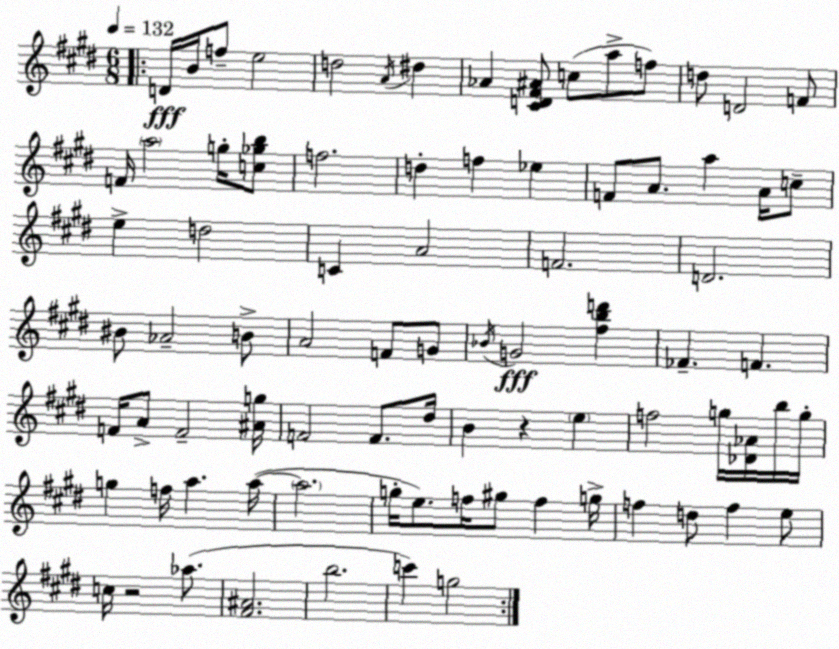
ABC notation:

X:1
T:
M:6/8
L:1/8
Q:1/4=132
K:E
|: !fff!=D/2 B/2 !tenuto!=f e4 | =d4 {/A/2} ^d2 | _A2 [C=DF^A] (=c !accent!=a =f) | =d =D4 =F |
=F/2 a4 .=g/2 [=c_gb] | =f6 | .=d2 =f2 _e2 | =F A3/2 a2 A/2 !tenuto!=c |
!accent!e2 =d4 | =C2 A4 | =F6 | =D6 |
^B !tenuto!_A4 !accent!=B | A4 =F =G | {/_B/2} !fff!=G4 [f=b=d']2 | !tenuto!_F3 =F3 |
=F/2 !accent!A !tenuto!=F4 [^A=g]/2 | =F4 =F3/2 d/2 | B2 z2 e2 | =f4 =g/2 [_D_A]/2 b/2 .=g/2 |
=g2 =f/2 a3 (a/2- | a6 | .=g/2 e3/2) =f/2 ^g =f2 !accent!=g/2 | =f2 =d =f2 e |
=c/2 z4 (_a3/2 | [F^A]6 | b6 | =c'2) =g4 :|